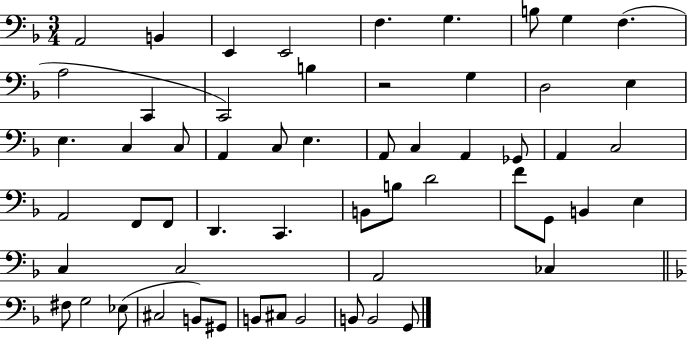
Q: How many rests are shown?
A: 1